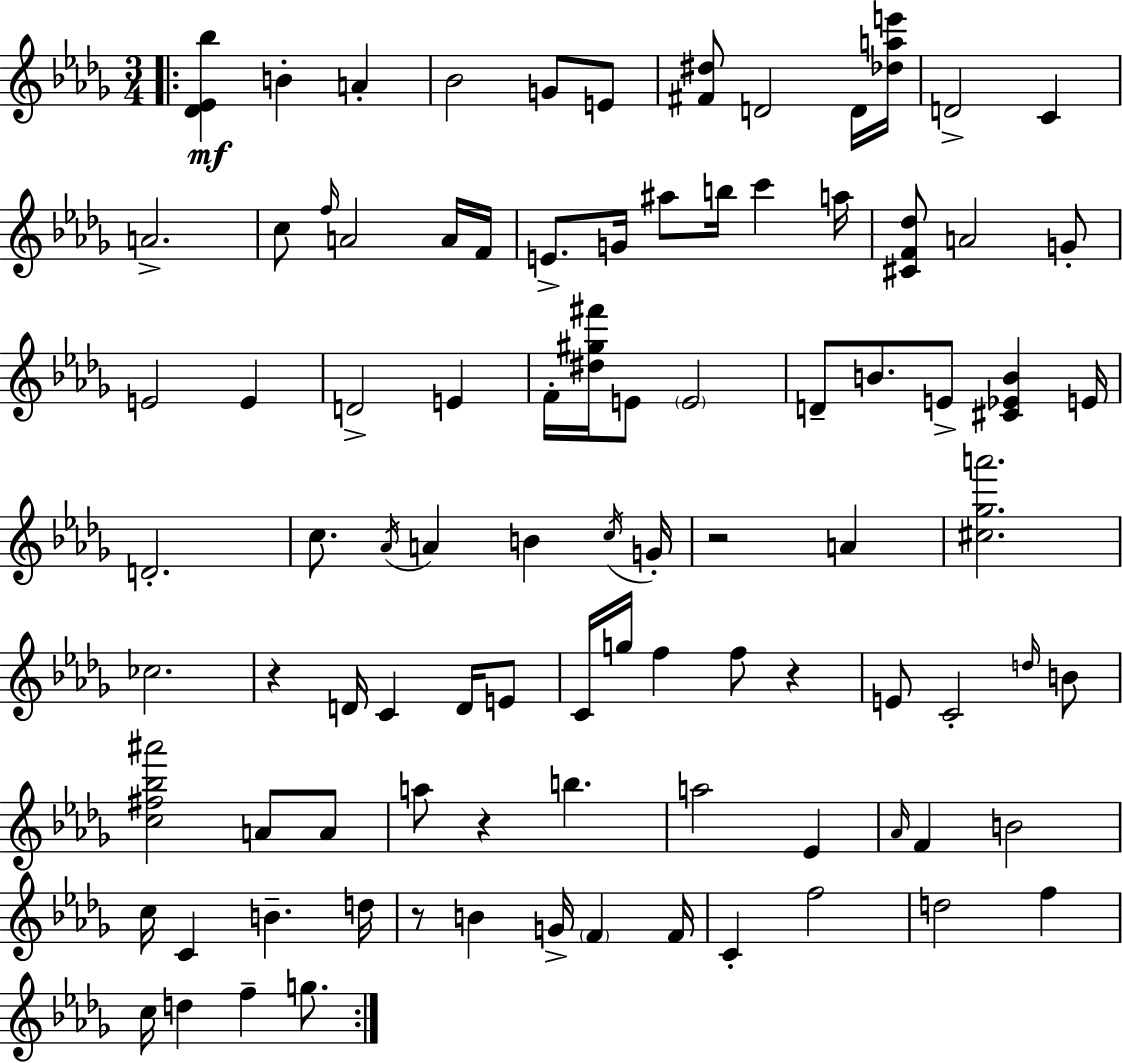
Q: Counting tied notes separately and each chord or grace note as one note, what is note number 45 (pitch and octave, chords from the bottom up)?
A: B4